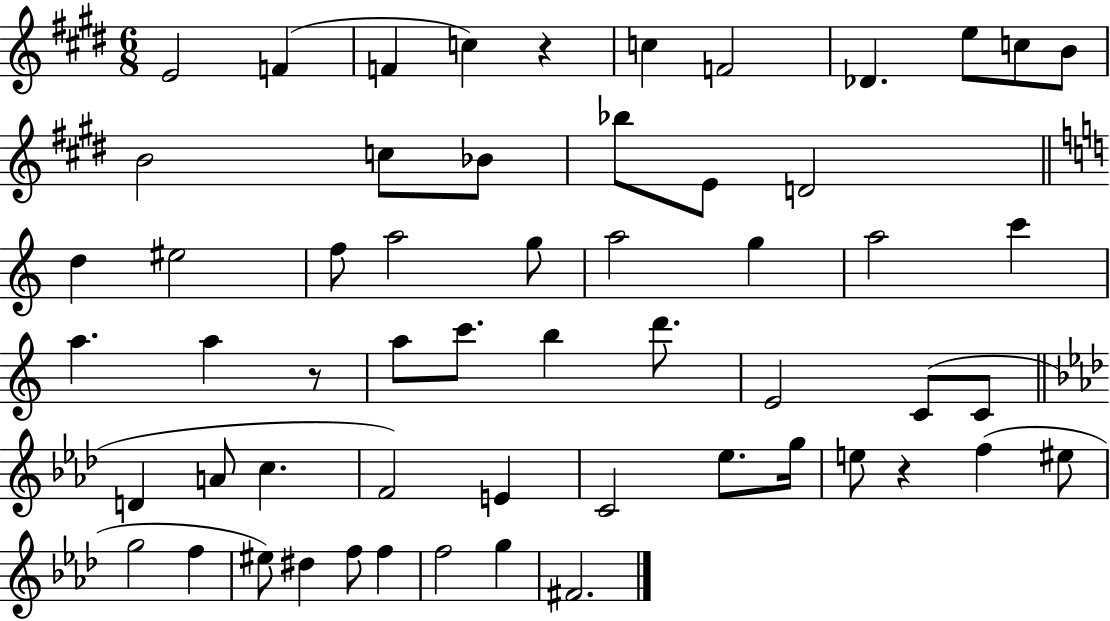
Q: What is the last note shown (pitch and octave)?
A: F#4